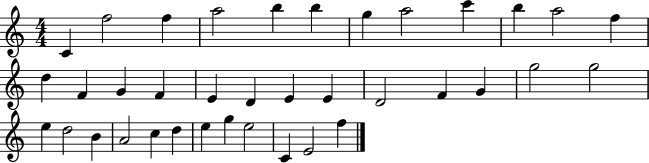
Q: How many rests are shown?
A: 0